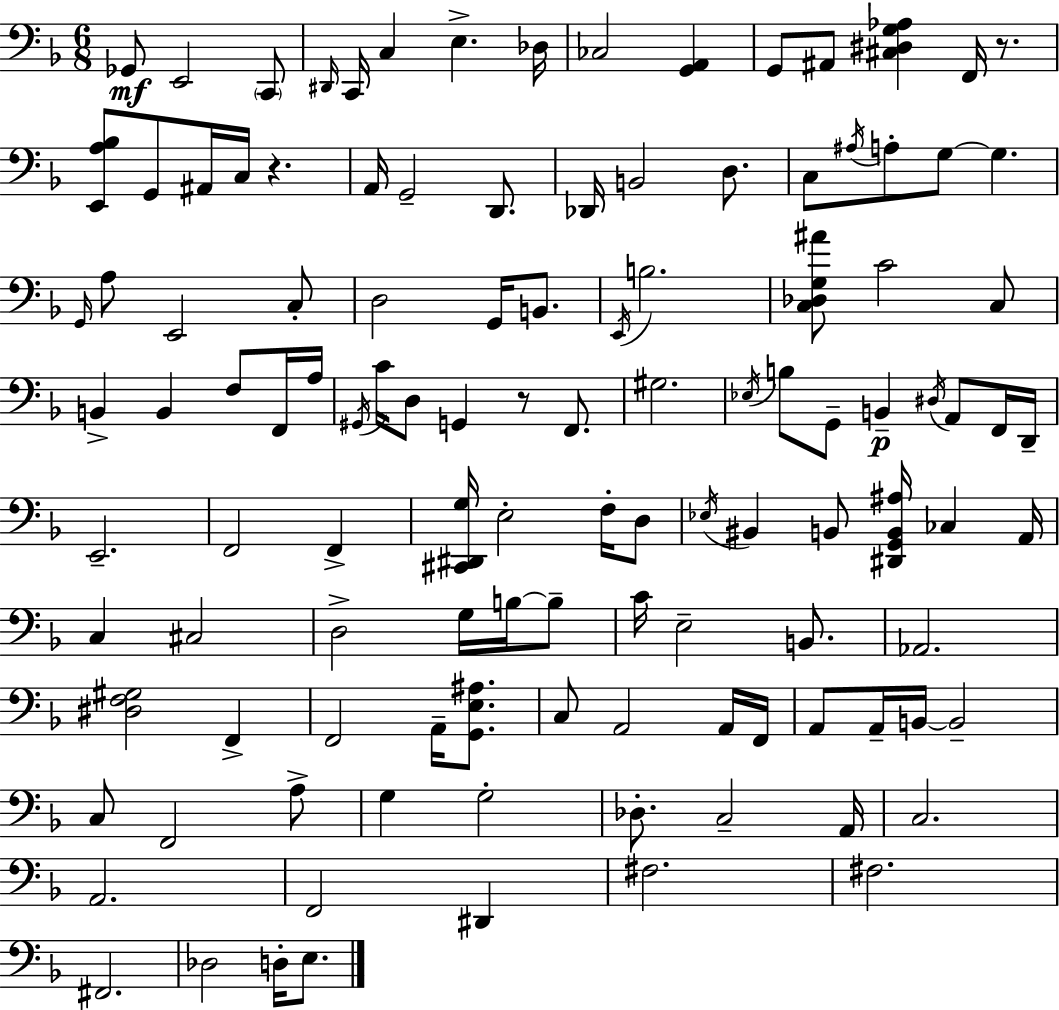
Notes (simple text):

Gb2/e E2/h C2/e {D#2/s} C2/s C3/q E3/q. Db3/s Cb3/h [G2,A2]/q G2/e A#2/e [C#3,D#3,G3,Ab3]/q F2/s R/e. [E2,A3,Bb3]/e G2/e A#2/s C3/s R/q. A2/s G2/h D2/e. Db2/s B2/h D3/e. C3/e {A#3/s} A3/e G3/e G3/q. {G2/s} A3/e E2/h C3/e D3/h G2/s B2/e. {E2/s} B3/h. [C3,Db3,G3,A#4]/e C4/h C3/e B2/q B2/q F3/e F2/s A3/s {G#2/s} C4/s D3/e G2/q R/e F2/e. G#3/h. {Eb3/s} B3/e G2/e B2/q {D#3/s} A2/e F2/s D2/s E2/h. F2/h F2/q [C#2,D#2,G3]/s E3/h F3/s D3/e {Eb3/s} B#2/q B2/e [D#2,G2,B2,A#3]/s Cb3/q A2/s C3/q C#3/h D3/h G3/s B3/s B3/e C4/s E3/h B2/e. Ab2/h. [D#3,F3,G#3]/h F2/q F2/h A2/s [G2,E3,A#3]/e. C3/e A2/h A2/s F2/s A2/e A2/s B2/s B2/h C3/e F2/h A3/e G3/q G3/h Db3/e. C3/h A2/s C3/h. A2/h. F2/h D#2/q F#3/h. F#3/h. F#2/h. Db3/h D3/s E3/e.